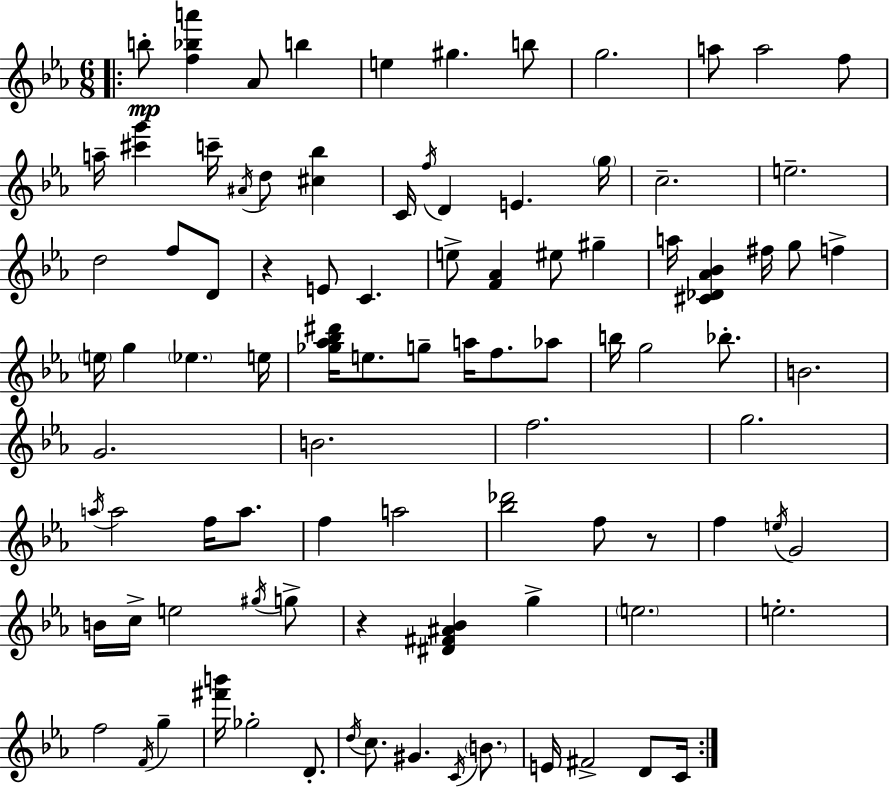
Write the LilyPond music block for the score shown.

{
  \clef treble
  \numericTimeSignature
  \time 6/8
  \key c \minor
  \repeat volta 2 { \bar ".|:" b''8-.\mp <f'' bes'' a'''>4 aes'8 b''4 | e''4 gis''4. b''8 | g''2. | a''8 a''2 f''8 | \break a''16-- <cis''' g'''>4 c'''16-- \acciaccatura { ais'16 } d''8 <cis'' bes''>4 | c'16 \acciaccatura { f''16 } d'4 e'4. \parenthesize g''16 | c''2.-- | e''2.-- | \break d''2 f''8 d'8 | r4 e'8 c'4. | e''8-> <f' aes'>4 eis''8 gis''4-- | a''16 <cis' des' aes' bes'>4 fis''16 g''8 f''4-> | \break \parenthesize e''16 g''4 \parenthesize ees''4. e''16 | <ges'' aes'' bes'' dis'''>16 e''8. g''8-- a''16 f''8. aes''8 | b''16 g''2 bes''8.-. | b'2. | \break g'2. | b'2. | f''2. | g''2. | \break \acciaccatura { a''16 } a''2 f''16 a''8. | f''4 a''2 | <bes'' des'''>2 f''8 r8 | f''4 \acciaccatura { e''16 } g'2 | \break b'16 c''16-> e''2 \acciaccatura { gis''16 } g''8-> | r4 <dis' fis' ais' bes'>4 g''4-> | \parenthesize e''2. | e''2.-. | \break f''2 \acciaccatura { f'16 } g''4-- | <fis''' b'''>16 ges''2-. d'8.-. | \acciaccatura { d''16 } c''8. gis'4. \acciaccatura { c'16 } \parenthesize b'8. | e'16 fis'2-> d'8 c'16 | \break }
}